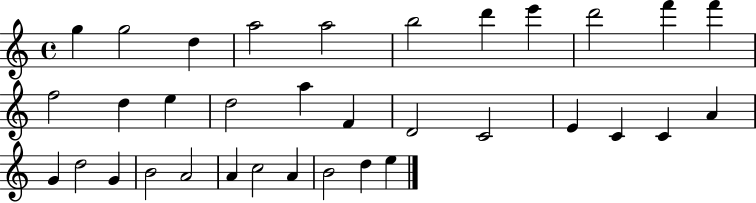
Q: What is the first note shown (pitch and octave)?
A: G5